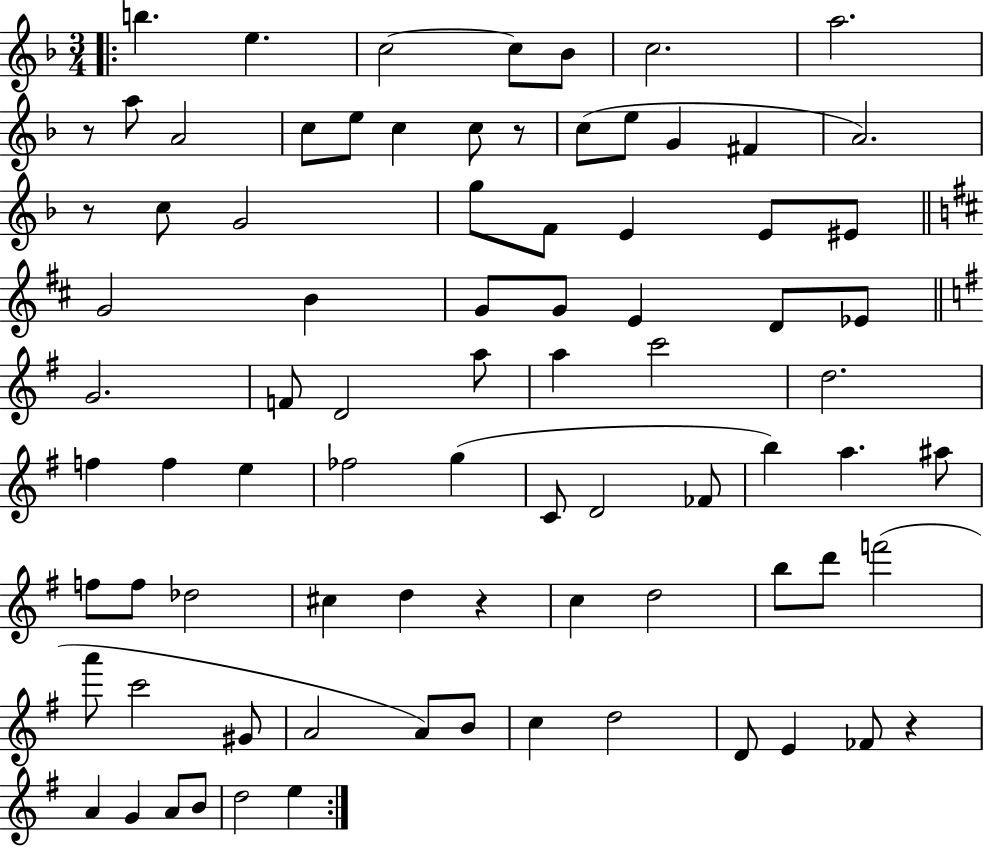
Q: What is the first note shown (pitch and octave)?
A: B5